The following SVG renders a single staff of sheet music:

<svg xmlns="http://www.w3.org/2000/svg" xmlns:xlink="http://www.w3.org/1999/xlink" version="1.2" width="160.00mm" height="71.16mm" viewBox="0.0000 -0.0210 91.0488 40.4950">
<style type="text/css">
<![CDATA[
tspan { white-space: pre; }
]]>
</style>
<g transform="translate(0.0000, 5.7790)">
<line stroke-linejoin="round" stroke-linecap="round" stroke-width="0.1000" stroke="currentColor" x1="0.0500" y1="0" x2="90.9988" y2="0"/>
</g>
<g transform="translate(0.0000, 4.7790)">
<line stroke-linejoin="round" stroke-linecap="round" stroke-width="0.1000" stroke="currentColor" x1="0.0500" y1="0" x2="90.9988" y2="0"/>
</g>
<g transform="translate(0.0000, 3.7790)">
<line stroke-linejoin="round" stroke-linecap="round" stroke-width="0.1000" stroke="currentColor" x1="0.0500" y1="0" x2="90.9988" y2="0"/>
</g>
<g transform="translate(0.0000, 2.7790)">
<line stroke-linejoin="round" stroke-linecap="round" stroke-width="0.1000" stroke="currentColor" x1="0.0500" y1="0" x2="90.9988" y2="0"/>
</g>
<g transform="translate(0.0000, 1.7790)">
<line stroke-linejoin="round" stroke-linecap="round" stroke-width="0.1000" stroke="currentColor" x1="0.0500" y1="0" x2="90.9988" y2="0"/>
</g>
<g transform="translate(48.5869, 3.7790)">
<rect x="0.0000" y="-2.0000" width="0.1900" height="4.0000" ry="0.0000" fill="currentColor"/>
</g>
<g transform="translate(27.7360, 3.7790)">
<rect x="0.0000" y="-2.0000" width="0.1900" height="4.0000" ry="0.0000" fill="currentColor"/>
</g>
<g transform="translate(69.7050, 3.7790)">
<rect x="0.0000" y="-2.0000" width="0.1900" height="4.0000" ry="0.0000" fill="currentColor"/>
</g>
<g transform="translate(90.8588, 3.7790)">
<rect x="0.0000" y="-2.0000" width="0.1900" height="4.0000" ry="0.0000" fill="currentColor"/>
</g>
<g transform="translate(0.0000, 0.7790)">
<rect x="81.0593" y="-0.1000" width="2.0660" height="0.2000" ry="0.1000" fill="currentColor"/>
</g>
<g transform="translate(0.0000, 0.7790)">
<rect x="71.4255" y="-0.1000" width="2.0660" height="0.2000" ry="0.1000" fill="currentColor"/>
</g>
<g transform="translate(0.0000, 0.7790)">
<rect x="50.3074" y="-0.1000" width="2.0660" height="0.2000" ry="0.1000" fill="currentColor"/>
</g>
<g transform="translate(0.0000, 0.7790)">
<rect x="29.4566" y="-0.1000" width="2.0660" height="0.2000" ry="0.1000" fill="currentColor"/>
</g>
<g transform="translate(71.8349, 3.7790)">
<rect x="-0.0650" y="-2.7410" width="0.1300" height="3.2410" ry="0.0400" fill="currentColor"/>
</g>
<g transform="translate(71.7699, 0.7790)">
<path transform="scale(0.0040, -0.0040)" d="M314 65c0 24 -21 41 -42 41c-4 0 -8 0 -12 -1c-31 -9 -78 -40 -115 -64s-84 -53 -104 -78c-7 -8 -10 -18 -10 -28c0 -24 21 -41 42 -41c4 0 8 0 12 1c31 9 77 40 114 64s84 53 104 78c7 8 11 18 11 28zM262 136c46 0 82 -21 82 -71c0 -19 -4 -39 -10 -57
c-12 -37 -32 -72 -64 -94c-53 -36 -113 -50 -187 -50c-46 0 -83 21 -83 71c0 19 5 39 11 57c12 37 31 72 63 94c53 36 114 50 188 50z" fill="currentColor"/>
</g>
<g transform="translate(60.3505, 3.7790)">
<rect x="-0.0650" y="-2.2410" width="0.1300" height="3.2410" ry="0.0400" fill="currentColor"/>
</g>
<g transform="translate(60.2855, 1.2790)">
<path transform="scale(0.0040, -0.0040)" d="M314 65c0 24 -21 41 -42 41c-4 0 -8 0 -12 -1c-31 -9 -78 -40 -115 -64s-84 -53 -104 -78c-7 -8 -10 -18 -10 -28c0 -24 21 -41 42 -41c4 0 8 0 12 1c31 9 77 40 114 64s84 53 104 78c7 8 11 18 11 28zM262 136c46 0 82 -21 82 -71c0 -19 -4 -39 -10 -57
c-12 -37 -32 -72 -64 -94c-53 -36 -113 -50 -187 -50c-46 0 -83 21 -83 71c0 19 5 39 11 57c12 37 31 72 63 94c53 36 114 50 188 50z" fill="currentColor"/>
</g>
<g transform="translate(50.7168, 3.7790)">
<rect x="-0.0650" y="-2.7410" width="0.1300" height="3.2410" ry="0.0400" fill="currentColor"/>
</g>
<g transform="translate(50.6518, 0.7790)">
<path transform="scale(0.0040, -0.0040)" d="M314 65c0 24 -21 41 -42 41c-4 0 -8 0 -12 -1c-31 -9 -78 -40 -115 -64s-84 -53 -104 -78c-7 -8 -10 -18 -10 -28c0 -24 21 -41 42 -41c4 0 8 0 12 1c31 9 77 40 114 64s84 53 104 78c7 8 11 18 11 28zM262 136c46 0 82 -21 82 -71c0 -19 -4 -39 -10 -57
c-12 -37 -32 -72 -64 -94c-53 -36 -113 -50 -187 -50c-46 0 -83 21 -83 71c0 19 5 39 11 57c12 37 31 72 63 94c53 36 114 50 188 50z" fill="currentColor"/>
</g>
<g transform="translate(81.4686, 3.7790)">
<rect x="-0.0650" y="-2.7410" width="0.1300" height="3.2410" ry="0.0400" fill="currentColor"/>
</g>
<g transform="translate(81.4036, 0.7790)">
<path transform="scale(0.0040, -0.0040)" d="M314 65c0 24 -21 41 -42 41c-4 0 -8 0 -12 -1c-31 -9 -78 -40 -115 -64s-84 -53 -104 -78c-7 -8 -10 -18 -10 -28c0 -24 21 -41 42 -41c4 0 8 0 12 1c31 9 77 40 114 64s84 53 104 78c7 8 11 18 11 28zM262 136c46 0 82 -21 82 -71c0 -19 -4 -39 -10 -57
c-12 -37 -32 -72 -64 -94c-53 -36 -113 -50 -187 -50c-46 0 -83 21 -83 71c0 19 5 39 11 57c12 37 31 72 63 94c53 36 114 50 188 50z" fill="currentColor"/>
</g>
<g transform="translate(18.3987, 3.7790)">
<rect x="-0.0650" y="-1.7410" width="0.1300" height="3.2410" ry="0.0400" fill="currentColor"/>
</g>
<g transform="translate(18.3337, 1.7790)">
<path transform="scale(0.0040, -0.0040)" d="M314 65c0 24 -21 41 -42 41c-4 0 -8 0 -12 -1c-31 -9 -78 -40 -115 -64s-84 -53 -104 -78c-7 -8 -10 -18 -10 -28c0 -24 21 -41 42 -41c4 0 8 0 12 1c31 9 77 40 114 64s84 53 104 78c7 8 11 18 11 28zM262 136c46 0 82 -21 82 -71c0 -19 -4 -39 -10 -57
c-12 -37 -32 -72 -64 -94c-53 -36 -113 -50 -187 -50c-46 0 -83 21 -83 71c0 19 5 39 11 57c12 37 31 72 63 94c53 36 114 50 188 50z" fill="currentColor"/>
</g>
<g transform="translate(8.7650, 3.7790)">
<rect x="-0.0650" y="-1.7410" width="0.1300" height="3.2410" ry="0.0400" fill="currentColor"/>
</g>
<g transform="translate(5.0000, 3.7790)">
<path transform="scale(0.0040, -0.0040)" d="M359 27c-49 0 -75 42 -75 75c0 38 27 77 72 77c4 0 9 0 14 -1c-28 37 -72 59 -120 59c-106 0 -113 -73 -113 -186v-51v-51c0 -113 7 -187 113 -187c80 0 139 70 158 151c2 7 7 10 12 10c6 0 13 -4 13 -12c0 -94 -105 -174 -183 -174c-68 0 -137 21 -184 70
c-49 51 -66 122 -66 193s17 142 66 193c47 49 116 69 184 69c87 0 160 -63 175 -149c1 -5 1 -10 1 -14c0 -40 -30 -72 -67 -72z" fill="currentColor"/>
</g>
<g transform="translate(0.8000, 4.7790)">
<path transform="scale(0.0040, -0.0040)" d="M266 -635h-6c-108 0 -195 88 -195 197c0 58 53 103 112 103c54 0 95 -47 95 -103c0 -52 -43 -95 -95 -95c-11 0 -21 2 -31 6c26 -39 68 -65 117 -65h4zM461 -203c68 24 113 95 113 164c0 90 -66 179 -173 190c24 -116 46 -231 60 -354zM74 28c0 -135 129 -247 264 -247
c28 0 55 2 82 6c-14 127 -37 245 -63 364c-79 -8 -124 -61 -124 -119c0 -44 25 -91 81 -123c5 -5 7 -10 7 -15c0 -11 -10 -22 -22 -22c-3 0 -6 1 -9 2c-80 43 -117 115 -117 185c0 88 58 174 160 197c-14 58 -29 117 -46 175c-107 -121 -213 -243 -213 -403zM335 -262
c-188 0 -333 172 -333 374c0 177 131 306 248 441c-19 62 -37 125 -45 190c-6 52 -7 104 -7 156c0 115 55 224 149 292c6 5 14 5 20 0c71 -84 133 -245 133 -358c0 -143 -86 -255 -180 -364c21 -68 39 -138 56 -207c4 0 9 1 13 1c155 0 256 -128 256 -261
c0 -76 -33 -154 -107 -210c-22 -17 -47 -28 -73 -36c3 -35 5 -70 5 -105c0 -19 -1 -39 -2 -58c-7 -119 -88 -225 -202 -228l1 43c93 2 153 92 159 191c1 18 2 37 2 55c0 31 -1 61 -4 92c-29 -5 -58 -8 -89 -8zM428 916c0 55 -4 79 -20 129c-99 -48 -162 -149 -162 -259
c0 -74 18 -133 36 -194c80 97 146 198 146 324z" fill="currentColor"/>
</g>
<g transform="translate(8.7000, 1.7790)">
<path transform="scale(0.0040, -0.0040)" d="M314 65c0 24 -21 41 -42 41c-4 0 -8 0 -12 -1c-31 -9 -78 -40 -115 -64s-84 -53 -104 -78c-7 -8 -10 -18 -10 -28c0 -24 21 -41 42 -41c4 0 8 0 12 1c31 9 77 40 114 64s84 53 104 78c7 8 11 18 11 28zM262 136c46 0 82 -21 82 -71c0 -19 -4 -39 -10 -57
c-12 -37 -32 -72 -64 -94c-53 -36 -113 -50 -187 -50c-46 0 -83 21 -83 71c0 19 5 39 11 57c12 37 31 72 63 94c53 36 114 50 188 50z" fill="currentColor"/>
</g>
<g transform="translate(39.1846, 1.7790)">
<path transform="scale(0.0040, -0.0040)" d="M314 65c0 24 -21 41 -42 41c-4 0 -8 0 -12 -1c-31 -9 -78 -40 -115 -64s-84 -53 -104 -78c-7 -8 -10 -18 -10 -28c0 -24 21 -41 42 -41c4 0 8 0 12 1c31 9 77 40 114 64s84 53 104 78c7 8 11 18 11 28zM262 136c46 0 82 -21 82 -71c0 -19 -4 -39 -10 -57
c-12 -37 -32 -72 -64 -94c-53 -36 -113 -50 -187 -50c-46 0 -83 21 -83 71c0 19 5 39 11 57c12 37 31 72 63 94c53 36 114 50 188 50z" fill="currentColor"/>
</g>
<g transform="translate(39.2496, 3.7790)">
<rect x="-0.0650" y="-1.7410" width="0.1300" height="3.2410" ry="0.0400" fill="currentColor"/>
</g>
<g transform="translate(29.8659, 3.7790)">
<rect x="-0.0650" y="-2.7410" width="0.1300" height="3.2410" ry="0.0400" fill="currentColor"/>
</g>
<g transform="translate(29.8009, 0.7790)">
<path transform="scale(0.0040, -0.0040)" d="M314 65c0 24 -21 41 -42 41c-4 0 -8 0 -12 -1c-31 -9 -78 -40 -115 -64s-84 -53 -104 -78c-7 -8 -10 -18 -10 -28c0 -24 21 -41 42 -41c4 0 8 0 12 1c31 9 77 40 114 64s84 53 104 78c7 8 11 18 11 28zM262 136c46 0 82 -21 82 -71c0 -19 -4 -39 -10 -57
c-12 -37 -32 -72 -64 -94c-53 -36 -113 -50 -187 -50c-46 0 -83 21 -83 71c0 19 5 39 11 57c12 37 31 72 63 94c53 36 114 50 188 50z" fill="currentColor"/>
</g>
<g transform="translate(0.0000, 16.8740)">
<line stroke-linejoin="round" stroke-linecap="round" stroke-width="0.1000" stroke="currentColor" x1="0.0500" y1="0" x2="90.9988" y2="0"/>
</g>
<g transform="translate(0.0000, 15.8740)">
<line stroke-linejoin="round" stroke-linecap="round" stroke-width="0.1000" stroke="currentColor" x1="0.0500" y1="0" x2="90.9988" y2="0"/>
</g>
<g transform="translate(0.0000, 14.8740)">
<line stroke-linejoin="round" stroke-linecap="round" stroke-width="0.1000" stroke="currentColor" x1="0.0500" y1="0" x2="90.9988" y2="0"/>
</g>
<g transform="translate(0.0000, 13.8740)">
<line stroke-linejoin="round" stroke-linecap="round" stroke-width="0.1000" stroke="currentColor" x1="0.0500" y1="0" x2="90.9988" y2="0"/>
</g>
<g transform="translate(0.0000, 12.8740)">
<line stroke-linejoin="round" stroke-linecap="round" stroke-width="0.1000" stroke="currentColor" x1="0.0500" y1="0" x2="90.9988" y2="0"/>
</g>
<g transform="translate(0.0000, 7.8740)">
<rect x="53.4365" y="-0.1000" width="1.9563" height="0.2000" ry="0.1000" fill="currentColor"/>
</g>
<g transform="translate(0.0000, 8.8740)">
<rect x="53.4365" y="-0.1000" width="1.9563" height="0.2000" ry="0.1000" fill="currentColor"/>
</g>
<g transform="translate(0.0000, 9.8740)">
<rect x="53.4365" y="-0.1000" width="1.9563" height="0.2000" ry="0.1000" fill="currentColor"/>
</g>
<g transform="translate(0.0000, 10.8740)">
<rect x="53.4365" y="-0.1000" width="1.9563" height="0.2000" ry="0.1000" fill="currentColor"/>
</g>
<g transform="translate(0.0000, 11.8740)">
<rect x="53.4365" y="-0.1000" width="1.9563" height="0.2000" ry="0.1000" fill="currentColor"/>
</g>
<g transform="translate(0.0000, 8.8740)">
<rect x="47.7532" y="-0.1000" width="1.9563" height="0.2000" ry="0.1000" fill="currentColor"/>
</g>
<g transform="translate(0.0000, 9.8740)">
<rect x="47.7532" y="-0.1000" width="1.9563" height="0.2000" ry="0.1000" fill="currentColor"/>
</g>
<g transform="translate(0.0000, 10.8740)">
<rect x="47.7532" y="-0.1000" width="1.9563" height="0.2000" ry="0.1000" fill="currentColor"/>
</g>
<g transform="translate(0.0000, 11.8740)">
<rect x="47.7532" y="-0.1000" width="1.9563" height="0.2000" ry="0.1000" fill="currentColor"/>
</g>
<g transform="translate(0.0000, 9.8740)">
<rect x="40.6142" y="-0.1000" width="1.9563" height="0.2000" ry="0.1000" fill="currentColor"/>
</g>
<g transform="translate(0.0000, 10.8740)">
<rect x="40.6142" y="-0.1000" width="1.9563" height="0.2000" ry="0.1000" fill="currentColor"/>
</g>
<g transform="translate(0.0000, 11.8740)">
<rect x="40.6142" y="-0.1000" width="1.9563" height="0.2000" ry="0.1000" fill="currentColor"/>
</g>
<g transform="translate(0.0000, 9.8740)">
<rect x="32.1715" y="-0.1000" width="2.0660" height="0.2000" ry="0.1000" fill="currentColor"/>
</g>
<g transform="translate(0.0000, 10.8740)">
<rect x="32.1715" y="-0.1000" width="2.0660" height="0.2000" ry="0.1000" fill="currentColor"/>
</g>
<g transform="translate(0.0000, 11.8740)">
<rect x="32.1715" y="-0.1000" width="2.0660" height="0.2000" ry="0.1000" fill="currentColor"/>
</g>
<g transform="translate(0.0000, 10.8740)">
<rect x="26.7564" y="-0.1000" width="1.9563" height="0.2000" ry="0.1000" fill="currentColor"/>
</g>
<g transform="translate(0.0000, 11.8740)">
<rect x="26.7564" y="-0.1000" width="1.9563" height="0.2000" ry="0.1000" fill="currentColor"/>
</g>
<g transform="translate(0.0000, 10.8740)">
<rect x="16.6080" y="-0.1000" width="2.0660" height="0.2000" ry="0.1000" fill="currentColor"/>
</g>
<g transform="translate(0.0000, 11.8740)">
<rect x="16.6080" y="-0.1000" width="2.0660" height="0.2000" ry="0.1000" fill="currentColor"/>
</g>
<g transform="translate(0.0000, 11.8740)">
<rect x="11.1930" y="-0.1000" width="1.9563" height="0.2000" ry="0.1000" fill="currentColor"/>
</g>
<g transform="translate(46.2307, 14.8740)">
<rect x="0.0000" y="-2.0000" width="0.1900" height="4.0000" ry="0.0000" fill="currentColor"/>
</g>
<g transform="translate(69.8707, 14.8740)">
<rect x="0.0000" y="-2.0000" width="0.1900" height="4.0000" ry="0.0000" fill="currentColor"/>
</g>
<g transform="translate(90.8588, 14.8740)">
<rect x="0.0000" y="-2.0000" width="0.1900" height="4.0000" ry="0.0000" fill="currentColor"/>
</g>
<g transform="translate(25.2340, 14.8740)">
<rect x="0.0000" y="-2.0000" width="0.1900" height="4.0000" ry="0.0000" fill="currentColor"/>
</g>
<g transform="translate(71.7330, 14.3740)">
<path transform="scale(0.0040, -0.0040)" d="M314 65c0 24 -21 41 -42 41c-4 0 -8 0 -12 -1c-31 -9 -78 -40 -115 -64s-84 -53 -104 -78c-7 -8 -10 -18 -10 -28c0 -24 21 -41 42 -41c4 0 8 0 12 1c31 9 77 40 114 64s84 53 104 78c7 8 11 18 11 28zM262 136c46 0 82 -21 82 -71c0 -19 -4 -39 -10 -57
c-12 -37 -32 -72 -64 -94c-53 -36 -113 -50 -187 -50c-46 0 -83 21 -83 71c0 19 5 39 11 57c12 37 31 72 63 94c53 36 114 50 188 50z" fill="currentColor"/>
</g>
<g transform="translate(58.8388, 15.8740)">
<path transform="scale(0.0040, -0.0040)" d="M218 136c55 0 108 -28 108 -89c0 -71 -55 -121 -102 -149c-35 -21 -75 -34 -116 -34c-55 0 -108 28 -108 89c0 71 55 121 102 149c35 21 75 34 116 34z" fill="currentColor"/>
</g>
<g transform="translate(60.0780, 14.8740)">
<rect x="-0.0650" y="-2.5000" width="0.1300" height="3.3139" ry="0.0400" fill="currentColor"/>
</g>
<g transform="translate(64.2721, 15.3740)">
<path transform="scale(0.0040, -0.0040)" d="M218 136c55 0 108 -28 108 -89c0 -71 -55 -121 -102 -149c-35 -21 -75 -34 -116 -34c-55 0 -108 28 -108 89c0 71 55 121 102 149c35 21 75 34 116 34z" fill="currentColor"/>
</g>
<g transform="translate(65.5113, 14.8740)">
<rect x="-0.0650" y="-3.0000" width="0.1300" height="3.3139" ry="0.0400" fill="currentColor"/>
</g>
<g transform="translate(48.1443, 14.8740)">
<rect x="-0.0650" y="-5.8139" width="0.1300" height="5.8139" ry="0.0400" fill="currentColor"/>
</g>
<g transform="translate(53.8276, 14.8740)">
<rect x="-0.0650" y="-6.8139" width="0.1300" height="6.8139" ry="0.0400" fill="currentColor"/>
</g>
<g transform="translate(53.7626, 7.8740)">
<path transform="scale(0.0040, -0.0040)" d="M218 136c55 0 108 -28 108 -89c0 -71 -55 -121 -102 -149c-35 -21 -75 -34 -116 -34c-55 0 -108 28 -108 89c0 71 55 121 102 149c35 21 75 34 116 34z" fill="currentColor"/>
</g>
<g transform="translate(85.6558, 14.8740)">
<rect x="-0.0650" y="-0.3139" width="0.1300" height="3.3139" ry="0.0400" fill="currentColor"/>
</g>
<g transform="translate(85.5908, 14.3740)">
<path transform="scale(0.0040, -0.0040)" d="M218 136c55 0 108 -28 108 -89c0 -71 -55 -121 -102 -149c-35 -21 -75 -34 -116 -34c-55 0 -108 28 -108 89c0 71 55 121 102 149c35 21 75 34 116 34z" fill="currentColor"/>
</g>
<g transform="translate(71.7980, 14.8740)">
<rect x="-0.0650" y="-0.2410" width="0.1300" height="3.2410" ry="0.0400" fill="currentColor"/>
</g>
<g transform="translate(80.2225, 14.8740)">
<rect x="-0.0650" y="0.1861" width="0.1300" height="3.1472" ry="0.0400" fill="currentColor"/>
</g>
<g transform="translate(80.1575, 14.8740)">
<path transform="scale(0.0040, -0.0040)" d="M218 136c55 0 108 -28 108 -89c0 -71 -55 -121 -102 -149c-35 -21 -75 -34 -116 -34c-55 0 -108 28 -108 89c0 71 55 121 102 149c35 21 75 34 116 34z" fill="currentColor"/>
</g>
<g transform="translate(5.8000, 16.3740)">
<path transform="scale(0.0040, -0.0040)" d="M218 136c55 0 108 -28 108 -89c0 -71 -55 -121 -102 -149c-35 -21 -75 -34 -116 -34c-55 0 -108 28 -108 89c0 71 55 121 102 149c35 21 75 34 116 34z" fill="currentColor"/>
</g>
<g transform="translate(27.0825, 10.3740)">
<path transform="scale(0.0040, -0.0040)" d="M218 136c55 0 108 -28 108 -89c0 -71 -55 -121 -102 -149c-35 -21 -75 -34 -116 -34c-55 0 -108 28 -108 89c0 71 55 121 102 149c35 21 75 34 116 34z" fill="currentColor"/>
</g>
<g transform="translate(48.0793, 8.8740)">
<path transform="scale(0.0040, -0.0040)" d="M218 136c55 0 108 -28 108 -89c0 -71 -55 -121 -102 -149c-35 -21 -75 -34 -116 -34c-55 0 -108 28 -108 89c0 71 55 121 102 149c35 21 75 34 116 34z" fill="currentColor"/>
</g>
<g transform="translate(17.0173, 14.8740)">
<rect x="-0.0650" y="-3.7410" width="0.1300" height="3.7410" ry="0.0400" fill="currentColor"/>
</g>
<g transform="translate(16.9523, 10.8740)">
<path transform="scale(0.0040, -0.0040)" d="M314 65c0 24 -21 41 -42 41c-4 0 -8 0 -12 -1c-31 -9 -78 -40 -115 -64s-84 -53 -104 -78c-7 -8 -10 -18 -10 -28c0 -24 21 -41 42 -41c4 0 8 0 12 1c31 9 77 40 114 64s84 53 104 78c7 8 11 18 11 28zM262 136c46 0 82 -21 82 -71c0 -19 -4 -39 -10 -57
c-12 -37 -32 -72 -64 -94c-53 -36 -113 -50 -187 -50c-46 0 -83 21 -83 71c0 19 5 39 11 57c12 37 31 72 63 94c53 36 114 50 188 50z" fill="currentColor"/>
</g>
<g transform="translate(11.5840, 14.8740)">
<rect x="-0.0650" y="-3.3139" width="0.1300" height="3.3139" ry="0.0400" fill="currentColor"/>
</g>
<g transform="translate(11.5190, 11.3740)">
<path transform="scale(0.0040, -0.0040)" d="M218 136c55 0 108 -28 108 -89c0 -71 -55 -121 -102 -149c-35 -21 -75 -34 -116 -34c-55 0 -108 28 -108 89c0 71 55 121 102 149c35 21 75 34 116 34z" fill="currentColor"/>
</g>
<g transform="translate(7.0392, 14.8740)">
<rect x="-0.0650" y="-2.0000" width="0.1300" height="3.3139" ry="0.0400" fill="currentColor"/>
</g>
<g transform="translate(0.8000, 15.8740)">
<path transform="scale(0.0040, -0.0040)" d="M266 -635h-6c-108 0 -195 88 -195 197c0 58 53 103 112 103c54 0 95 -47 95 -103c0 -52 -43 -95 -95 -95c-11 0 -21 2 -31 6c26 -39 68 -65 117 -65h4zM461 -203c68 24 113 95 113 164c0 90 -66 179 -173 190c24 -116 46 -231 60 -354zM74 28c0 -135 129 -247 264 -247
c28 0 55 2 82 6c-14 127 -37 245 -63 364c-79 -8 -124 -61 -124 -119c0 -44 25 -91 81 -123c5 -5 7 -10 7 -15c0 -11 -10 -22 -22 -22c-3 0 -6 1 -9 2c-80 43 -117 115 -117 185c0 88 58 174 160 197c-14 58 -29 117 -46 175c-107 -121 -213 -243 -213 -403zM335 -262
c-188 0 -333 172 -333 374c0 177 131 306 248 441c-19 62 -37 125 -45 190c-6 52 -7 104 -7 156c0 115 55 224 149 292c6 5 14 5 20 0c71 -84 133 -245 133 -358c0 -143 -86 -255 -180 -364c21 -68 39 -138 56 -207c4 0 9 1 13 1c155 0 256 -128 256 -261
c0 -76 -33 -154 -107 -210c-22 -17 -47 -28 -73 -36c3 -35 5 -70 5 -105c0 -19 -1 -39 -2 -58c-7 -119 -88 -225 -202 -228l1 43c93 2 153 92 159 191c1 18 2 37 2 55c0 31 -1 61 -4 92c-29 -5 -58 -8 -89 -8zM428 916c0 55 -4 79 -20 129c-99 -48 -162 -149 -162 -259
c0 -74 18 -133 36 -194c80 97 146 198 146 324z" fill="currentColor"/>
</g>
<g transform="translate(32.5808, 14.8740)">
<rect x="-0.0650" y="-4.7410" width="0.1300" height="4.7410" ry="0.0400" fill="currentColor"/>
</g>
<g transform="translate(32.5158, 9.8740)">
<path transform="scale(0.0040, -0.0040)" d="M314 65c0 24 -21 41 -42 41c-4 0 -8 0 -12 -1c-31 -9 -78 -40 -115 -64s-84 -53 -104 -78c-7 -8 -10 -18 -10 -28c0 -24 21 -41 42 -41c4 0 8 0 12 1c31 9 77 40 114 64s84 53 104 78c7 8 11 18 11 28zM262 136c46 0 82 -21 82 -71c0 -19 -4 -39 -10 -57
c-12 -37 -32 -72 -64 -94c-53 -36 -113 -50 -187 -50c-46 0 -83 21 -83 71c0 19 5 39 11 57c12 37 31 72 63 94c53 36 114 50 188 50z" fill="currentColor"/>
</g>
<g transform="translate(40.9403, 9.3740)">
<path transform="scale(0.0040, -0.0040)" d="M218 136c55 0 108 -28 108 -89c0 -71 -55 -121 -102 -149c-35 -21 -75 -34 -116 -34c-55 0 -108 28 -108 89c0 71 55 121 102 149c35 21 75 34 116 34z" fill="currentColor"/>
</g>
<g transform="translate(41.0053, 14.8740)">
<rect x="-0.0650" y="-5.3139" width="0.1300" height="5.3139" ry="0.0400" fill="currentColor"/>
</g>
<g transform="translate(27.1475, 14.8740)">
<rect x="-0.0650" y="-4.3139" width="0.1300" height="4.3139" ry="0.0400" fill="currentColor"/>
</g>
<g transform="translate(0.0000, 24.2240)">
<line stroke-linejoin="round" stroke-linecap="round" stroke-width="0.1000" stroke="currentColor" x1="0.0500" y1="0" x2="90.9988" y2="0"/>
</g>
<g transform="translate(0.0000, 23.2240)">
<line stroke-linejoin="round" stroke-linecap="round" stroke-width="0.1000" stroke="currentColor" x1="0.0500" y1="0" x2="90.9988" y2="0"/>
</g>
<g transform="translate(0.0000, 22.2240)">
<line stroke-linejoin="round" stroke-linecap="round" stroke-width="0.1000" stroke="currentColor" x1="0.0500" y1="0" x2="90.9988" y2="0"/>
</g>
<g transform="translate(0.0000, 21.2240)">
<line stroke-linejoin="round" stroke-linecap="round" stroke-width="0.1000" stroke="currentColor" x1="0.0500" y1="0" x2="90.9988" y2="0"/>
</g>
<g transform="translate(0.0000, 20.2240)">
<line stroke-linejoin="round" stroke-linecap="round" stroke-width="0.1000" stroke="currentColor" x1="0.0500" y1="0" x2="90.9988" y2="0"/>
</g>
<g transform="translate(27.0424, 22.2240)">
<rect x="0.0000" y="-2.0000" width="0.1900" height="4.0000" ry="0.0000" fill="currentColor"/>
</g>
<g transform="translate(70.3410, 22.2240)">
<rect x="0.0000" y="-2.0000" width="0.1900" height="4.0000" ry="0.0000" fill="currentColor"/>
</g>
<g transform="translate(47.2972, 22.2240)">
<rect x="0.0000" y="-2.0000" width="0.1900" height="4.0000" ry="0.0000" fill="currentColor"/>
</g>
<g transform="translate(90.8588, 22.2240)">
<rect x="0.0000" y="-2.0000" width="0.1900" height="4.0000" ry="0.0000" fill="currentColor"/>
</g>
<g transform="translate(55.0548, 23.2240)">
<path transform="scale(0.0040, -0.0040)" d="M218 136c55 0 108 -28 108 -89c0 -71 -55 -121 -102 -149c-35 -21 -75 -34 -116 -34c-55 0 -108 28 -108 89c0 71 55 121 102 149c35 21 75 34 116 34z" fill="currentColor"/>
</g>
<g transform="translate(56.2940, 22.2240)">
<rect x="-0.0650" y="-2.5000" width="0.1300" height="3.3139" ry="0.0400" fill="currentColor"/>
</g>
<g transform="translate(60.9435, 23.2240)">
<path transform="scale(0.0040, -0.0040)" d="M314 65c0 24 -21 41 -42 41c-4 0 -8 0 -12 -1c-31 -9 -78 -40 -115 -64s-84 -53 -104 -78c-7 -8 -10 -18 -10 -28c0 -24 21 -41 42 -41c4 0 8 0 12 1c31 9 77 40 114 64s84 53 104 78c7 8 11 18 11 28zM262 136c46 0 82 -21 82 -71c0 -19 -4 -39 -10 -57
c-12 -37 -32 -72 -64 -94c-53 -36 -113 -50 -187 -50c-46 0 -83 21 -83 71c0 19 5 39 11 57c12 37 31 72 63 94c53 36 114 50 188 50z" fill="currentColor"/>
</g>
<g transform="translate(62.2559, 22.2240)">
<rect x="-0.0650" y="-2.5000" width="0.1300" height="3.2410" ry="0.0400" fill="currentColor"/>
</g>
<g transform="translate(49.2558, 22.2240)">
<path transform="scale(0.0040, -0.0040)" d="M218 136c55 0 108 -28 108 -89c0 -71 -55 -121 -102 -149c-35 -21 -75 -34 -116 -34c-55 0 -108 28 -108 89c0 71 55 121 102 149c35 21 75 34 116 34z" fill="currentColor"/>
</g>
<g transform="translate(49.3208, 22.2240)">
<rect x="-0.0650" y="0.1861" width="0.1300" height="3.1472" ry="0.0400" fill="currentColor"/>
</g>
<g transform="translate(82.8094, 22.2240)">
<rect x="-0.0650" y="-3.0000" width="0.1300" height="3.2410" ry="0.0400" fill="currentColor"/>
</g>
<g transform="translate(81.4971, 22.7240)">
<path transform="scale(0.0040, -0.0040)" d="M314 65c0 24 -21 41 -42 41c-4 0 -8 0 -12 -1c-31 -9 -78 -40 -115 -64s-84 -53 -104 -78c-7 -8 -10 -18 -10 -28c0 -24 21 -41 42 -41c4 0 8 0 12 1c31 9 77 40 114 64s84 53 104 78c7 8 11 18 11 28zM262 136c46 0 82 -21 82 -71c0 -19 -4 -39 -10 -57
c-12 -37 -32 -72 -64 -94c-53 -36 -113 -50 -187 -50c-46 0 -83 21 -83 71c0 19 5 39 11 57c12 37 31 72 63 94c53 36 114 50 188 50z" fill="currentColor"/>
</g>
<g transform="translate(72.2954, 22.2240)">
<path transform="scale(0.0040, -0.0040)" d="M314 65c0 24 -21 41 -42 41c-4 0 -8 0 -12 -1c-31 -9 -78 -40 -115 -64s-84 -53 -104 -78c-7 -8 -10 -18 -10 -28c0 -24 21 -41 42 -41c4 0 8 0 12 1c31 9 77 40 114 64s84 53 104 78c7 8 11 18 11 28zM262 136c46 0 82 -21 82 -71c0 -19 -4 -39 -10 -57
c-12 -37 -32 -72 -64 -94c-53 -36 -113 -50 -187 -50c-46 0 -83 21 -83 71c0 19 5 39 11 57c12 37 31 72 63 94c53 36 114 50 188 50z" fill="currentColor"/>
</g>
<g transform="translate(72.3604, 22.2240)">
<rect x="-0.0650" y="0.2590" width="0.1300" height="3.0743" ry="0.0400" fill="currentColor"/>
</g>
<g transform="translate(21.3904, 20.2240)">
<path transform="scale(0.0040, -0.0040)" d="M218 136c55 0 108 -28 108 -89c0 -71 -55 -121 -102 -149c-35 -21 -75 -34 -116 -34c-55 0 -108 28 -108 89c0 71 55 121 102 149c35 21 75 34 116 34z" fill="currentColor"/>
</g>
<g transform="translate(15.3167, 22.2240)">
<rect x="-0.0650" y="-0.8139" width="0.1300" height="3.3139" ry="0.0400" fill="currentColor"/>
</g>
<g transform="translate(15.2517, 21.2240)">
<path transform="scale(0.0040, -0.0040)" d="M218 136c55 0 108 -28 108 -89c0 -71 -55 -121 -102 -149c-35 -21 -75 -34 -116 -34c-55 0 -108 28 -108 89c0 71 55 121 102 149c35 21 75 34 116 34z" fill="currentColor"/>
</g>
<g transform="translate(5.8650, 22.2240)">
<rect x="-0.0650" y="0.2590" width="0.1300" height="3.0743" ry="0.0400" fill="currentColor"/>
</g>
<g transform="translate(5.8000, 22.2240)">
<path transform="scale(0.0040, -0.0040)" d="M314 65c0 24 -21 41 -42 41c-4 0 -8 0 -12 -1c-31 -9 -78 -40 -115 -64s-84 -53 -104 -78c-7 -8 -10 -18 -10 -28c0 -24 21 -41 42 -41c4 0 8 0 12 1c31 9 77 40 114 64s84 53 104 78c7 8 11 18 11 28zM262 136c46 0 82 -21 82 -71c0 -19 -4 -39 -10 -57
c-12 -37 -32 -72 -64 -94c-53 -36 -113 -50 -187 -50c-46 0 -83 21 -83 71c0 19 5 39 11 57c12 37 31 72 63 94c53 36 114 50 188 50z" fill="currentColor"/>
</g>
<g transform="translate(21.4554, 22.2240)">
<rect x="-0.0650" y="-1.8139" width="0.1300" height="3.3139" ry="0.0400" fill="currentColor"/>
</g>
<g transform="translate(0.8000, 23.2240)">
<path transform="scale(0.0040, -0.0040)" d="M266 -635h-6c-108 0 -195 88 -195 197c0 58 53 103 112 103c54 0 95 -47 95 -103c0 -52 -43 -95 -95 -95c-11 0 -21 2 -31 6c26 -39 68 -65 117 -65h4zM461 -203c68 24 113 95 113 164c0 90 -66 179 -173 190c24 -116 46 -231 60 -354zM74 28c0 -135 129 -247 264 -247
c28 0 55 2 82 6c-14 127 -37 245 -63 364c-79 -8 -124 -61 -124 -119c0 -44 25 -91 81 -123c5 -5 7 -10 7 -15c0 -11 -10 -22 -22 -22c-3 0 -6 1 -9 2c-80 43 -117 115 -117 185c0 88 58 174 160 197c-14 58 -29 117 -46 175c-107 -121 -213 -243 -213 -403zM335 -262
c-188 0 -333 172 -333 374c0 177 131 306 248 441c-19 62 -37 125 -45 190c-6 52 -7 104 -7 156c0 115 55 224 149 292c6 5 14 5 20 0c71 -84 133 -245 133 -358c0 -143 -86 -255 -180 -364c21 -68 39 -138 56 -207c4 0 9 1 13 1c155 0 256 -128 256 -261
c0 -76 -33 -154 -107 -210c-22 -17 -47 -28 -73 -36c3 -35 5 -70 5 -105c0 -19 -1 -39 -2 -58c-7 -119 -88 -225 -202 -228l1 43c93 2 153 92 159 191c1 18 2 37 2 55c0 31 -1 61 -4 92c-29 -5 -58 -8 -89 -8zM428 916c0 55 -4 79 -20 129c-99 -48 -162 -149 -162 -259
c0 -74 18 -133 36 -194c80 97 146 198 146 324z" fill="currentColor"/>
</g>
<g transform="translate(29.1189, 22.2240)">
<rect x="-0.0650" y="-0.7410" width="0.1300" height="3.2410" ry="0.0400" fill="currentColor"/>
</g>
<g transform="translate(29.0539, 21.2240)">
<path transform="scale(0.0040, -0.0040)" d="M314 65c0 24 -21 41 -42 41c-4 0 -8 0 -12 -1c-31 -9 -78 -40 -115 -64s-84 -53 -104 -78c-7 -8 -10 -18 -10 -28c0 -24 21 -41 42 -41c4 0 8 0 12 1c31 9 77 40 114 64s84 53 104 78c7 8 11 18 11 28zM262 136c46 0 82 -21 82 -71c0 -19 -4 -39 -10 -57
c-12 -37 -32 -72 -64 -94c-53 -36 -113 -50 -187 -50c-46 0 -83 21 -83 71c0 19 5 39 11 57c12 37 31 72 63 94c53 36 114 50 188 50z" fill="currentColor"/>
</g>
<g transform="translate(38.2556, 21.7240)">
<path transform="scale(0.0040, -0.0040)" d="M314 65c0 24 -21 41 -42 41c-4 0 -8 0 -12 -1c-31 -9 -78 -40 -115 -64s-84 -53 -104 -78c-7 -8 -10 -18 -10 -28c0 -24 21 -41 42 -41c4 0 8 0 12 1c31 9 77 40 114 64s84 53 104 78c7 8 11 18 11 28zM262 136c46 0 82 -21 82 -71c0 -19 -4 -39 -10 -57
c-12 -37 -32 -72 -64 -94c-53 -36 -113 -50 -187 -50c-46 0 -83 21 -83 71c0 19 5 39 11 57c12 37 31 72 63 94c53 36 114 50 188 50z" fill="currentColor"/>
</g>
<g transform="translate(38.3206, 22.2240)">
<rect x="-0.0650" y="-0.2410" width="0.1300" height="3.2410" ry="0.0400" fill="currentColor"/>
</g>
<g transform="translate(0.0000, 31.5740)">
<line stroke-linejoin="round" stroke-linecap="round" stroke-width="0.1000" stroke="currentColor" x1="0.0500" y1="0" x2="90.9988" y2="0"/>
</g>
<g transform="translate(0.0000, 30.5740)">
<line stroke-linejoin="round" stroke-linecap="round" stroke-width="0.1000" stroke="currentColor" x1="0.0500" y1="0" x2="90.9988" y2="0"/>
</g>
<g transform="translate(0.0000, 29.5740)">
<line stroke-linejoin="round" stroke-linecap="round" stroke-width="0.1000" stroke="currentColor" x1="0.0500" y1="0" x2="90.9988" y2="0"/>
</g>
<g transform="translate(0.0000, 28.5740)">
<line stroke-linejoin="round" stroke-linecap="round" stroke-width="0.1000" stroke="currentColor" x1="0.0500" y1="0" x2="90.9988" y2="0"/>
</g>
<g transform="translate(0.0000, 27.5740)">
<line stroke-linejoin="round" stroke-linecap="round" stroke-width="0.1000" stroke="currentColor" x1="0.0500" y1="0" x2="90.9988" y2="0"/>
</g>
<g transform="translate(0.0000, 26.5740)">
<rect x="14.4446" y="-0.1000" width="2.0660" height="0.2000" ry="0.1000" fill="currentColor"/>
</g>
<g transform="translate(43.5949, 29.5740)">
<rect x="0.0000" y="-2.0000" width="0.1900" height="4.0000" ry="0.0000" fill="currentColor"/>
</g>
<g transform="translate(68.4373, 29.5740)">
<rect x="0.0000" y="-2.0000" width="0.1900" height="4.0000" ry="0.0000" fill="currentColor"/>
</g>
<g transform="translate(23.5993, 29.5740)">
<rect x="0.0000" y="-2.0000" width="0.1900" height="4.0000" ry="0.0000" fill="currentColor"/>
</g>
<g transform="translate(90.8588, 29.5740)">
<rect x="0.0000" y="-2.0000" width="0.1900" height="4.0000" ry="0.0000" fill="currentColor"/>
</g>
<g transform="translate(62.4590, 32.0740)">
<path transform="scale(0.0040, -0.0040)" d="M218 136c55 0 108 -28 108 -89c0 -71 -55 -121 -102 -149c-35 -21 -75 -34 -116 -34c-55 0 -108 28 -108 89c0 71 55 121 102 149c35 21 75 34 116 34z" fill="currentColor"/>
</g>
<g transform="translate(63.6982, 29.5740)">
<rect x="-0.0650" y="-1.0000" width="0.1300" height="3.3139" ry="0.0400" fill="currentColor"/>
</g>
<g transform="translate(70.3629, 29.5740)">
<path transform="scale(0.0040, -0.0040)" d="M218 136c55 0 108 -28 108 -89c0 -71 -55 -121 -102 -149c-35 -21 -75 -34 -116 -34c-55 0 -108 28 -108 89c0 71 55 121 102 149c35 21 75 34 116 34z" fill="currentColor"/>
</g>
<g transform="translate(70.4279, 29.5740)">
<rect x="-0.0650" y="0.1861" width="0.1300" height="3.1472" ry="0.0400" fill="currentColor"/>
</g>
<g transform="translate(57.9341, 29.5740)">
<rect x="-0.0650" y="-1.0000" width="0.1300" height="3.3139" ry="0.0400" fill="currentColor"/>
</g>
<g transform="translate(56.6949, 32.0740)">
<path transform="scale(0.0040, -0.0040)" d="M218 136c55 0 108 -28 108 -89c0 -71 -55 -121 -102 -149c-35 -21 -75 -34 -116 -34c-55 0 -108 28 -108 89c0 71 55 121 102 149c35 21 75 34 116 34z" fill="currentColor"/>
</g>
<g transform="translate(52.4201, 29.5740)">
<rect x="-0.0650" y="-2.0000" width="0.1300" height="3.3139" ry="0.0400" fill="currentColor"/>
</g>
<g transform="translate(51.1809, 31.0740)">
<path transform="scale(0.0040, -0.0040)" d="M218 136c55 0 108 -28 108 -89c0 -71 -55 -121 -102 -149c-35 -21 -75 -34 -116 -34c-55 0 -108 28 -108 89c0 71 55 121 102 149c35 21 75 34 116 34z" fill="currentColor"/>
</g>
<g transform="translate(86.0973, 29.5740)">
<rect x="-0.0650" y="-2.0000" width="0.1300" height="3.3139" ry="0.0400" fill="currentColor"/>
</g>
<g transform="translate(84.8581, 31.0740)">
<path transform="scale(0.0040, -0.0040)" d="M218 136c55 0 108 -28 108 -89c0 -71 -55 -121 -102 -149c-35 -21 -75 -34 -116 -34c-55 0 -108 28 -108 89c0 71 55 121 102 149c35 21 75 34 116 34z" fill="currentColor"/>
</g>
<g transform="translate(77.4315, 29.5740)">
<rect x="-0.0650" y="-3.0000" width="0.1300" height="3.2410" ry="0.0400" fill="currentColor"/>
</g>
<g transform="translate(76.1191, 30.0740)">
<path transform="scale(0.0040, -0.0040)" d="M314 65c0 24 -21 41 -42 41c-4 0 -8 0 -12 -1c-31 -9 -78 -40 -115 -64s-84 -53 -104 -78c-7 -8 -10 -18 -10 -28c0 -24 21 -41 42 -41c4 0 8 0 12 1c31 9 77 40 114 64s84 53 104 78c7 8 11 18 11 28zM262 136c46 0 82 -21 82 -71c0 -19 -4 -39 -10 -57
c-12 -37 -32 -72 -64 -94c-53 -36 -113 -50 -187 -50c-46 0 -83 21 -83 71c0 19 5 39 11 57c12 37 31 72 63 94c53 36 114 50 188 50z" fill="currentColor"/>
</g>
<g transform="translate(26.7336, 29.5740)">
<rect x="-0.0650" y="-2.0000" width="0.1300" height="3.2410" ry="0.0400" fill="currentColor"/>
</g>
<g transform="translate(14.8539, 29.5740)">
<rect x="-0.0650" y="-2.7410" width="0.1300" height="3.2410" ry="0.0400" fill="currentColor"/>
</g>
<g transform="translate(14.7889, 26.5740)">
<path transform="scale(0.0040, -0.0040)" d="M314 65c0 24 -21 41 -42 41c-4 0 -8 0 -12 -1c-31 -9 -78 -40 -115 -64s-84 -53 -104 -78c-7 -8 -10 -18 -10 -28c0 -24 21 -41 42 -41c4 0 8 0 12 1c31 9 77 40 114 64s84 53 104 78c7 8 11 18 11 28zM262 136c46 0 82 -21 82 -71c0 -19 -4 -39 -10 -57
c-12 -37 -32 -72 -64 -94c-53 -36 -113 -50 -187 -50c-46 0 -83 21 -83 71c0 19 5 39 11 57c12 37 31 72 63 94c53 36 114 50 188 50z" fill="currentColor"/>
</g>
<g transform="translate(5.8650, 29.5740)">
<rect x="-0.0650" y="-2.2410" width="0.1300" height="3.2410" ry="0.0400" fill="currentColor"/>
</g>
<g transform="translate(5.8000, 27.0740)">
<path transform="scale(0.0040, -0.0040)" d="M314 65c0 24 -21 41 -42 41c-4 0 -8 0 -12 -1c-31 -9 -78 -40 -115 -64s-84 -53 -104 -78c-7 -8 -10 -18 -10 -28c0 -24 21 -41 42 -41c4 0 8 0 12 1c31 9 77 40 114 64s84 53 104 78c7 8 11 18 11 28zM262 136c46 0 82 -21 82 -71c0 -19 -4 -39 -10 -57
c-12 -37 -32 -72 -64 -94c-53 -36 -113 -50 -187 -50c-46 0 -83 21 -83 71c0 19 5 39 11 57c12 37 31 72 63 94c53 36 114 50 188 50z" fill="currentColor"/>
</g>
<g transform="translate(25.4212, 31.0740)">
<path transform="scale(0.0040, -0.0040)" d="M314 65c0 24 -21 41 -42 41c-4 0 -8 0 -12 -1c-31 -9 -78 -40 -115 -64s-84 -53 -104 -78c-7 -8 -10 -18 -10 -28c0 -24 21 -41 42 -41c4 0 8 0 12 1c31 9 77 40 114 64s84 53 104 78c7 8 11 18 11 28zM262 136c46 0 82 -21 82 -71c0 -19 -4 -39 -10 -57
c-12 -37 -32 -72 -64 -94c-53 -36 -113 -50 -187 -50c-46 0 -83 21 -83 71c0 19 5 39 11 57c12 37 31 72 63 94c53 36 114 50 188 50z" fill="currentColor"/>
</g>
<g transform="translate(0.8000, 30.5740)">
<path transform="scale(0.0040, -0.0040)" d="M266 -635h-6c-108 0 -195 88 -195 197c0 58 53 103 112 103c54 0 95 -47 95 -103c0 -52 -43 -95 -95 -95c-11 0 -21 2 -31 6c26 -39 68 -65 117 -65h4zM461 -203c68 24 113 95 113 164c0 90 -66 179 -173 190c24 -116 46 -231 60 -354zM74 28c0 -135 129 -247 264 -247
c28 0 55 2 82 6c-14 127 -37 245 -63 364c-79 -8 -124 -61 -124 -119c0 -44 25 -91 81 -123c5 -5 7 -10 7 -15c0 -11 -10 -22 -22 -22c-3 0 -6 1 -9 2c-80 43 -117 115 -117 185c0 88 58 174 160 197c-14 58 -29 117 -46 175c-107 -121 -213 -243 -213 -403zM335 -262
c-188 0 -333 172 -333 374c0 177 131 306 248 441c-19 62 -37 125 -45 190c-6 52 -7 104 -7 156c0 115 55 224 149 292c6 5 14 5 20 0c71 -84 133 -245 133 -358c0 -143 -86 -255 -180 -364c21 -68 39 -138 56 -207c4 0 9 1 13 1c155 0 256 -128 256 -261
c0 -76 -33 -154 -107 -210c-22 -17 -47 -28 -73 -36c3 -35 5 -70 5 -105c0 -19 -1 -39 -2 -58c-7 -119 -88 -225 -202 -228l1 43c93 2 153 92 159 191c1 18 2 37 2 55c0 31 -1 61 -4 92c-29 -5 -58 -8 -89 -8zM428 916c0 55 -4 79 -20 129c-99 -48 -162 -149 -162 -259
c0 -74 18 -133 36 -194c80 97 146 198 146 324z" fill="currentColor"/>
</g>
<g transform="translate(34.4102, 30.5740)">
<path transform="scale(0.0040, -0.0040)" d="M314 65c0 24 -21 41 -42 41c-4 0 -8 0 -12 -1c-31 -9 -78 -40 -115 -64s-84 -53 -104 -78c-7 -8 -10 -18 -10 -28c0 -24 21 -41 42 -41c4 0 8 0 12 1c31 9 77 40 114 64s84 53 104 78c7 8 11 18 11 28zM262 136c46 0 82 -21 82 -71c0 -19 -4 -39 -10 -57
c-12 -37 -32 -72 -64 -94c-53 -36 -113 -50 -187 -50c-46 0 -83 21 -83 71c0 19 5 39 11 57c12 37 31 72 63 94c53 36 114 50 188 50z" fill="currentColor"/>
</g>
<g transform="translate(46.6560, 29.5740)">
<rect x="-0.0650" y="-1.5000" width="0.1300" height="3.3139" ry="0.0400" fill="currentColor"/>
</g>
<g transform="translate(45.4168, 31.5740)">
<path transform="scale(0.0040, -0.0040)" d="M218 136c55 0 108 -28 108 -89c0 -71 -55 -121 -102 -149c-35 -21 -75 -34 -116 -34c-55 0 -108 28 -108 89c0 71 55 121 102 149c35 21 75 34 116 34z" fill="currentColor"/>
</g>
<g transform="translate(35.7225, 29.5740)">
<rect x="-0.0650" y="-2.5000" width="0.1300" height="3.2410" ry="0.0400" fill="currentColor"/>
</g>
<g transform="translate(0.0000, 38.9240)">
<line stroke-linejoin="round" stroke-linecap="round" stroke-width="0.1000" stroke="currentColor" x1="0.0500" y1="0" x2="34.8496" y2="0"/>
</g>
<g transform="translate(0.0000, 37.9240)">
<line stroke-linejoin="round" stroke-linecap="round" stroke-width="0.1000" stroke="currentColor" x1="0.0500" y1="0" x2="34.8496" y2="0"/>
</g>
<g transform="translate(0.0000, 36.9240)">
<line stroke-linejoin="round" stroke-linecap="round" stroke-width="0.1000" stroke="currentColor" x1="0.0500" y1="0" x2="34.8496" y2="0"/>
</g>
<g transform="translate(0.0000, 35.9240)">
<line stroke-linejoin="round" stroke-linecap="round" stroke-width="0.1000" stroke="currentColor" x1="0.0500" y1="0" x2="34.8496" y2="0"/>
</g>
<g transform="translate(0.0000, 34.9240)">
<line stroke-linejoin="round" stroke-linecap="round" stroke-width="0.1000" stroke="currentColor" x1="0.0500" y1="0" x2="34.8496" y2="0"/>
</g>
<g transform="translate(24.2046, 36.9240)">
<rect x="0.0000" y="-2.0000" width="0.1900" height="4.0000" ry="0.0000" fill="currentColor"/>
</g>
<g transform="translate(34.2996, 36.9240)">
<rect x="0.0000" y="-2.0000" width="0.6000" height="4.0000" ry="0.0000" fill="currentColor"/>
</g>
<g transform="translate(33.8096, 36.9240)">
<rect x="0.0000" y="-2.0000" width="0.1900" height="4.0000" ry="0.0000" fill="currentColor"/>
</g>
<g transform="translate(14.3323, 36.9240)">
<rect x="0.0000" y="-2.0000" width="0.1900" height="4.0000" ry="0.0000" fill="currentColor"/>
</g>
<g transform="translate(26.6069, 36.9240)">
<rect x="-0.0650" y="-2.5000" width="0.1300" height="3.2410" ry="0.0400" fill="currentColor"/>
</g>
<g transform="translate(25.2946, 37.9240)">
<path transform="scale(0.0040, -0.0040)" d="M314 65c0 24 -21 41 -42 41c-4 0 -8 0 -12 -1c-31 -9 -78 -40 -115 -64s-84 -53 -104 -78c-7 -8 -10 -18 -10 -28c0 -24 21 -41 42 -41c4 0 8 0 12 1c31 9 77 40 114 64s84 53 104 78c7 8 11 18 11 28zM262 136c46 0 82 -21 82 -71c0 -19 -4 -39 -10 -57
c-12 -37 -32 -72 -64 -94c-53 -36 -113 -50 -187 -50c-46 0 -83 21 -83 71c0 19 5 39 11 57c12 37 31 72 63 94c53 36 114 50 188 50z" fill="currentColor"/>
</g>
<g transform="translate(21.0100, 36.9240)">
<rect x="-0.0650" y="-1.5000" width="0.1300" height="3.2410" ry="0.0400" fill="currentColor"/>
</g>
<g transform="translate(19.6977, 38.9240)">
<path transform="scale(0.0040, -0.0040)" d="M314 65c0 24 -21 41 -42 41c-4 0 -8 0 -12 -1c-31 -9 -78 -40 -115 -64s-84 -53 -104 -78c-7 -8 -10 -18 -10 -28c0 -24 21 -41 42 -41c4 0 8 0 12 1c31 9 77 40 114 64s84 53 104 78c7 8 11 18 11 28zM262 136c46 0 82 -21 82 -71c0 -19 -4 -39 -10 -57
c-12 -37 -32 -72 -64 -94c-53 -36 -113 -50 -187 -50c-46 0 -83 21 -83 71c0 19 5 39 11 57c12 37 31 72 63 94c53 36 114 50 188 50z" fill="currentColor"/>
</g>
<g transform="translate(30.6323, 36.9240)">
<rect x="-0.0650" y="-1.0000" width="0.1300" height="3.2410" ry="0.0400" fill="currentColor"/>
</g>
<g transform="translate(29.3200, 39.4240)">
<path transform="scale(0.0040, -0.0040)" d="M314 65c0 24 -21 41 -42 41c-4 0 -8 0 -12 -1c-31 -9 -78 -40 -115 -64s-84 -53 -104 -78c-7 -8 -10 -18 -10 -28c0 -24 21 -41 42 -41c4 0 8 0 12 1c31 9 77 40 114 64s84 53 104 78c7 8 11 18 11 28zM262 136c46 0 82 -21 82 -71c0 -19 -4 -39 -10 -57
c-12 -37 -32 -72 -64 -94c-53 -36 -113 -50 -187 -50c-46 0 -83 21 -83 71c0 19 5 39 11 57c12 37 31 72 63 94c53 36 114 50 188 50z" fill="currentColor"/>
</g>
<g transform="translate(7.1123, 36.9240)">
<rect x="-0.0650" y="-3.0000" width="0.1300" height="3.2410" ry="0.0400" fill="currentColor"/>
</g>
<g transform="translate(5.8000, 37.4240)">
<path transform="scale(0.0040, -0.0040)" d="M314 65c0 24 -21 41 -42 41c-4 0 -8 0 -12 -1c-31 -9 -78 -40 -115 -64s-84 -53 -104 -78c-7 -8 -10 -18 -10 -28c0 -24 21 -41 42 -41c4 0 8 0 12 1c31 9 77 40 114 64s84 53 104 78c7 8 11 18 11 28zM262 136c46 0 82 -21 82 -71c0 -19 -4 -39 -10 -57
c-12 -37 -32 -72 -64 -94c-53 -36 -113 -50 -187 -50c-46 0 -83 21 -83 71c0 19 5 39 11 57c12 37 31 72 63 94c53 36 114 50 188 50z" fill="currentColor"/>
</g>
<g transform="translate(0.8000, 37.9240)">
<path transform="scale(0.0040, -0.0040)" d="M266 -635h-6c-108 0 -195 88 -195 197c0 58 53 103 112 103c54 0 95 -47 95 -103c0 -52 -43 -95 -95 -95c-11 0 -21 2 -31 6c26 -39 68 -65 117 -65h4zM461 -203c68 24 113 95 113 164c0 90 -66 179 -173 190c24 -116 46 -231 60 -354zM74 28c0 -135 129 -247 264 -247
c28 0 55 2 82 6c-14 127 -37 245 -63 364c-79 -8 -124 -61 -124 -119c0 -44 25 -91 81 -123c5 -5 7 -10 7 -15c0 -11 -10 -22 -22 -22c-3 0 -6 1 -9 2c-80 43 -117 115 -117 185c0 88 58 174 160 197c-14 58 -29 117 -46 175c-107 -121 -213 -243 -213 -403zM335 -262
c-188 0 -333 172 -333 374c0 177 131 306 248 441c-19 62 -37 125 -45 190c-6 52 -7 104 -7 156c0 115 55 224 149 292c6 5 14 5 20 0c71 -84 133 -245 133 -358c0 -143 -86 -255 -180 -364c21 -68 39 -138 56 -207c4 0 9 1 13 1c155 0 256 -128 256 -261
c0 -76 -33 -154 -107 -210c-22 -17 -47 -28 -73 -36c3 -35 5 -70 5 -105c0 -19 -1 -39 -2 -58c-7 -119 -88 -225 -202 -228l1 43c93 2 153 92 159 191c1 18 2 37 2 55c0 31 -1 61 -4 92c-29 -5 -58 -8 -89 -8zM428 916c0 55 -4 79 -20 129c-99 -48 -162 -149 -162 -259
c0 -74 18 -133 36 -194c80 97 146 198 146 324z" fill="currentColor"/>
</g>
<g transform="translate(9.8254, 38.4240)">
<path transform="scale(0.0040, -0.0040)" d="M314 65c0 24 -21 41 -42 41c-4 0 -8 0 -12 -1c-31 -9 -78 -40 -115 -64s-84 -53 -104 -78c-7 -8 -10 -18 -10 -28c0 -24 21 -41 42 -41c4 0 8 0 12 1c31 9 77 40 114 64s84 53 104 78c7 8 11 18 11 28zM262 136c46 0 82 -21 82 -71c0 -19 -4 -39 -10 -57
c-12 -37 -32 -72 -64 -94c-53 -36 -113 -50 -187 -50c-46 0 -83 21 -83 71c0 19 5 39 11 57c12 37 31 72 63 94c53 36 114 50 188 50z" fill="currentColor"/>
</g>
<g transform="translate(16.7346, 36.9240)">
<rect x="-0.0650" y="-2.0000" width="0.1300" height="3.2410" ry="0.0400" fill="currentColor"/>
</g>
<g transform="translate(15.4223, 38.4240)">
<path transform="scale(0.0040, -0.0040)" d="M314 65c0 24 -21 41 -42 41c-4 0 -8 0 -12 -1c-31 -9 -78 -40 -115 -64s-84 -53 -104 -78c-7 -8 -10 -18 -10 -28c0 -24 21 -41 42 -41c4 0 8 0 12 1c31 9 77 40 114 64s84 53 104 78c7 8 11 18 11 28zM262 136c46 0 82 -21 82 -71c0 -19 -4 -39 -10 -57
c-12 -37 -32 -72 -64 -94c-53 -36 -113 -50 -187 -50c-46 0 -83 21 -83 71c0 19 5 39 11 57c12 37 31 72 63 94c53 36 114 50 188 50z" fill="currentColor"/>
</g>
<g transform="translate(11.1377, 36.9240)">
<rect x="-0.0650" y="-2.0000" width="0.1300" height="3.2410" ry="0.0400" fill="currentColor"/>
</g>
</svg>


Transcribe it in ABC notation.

X:1
T:
M:C
L:1/8
K:C
f4 f4 | a4 f4 | a4 g4 | a4 a4 |
F2 b2 c'4 | d'2 e'4 f'2 | g'2 b'2 G2 A2 | c4 B2 c2 |
B4 d2 f2 | d4 c4 | B2 G2 G4 | B4 A4 |
g4 a4 | F4 G4 | E2 F2 D2 D2 | B2 A4 F2 |
A4 F4 | F4 E4 | G4 D4 |]